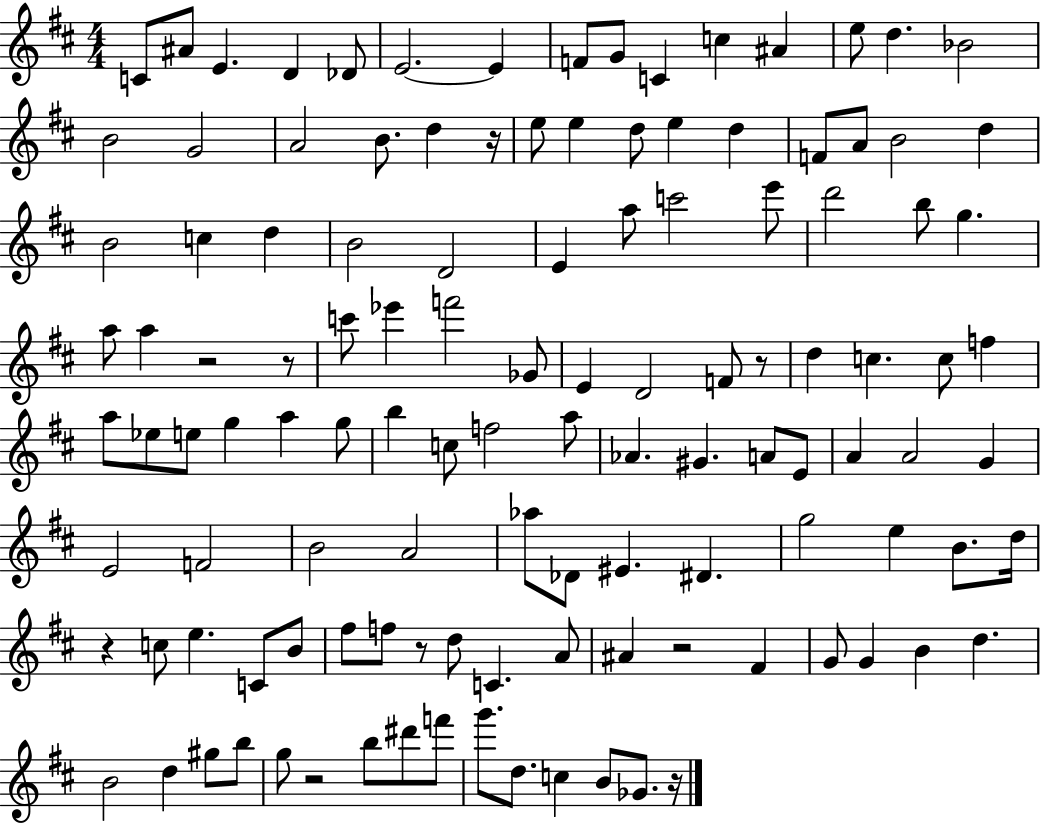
{
  \clef treble
  \numericTimeSignature
  \time 4/4
  \key d \major
  c'8 ais'8 e'4. d'4 des'8 | e'2.~ e'4 | f'8 g'8 c'4 c''4 ais'4 | e''8 d''4. bes'2 | \break b'2 g'2 | a'2 b'8. d''4 r16 | e''8 e''4 d''8 e''4 d''4 | f'8 a'8 b'2 d''4 | \break b'2 c''4 d''4 | b'2 d'2 | e'4 a''8 c'''2 e'''8 | d'''2 b''8 g''4. | \break a''8 a''4 r2 r8 | c'''8 ees'''4 f'''2 ges'8 | e'4 d'2 f'8 r8 | d''4 c''4. c''8 f''4 | \break a''8 ees''8 e''8 g''4 a''4 g''8 | b''4 c''8 f''2 a''8 | aes'4. gis'4. a'8 e'8 | a'4 a'2 g'4 | \break e'2 f'2 | b'2 a'2 | aes''8 des'8 eis'4. dis'4. | g''2 e''4 b'8. d''16 | \break r4 c''8 e''4. c'8 b'8 | fis''8 f''8 r8 d''8 c'4. a'8 | ais'4 r2 fis'4 | g'8 g'4 b'4 d''4. | \break b'2 d''4 gis''8 b''8 | g''8 r2 b''8 dis'''8 f'''8 | g'''8. d''8. c''4 b'8 ges'8. r16 | \bar "|."
}